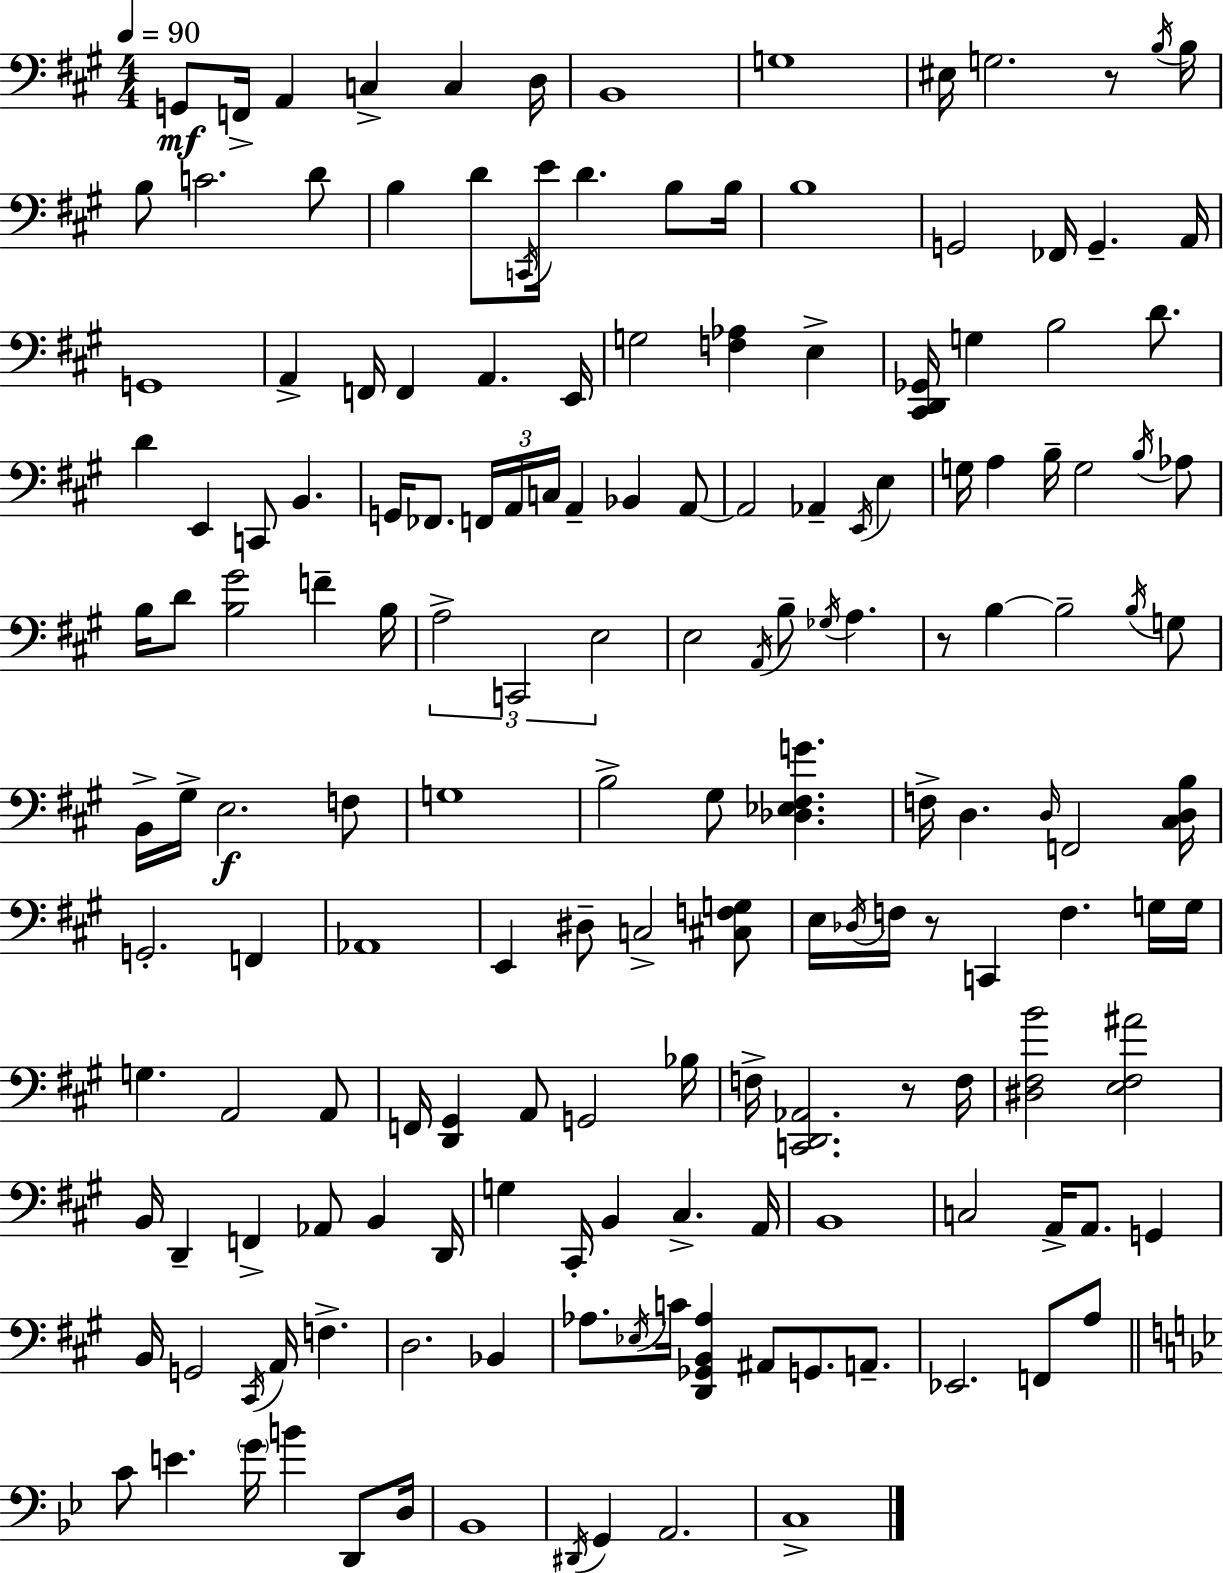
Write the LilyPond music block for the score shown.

{
  \clef bass
  \numericTimeSignature
  \time 4/4
  \key a \major
  \tempo 4 = 90
  g,8\mf f,16-> a,4 c4-> c4 d16 | b,1 | g1 | eis16 g2. r8 \acciaccatura { b16 } b16 | \break b8 c'2. d'8 | b4 d'8 \acciaccatura { c,16 } e'16 d'4. b8 b16 | b1 | g,2 fes,16 g,4.-- a,16 | \break g,1 | a,4-> f,16 f,4 a,4. e,16 | g2 <f aes>4 e4-> | <cis, d, ges,>16 g4 b2 d'8. | \break d'4 e,4 c,8 b,4. | g,16 fes,8. \tuplet 3/2 { f,16 a,16 c16 } a,4-- bes,4 a,8~ | a,2 aes,4-- \acciaccatura { e,16 } e4 | g16 a4 b16-- g2 \acciaccatura { b16 } aes8 | \break b16 d'8 <b gis'>2 f'4-- b16 | \tuplet 3/2 { a2-> c,2 e2 } | e2 \acciaccatura { a,16 } b8-- \acciaccatura { ges16 } a4. | r8 b4~ b2-- \acciaccatura { b16 } g8 | \break b,16-> gis16-> e2.\f f8 | g1 | b2-> gis8 <des ees fis g'>4. | f16-> d4. \grace { d16 } f,2 <cis d b>16 | \break g,2.-. f,4 | aes,1 | e,4 dis8-- c2-> <cis f g>8 | e16 \acciaccatura { des16 } f16 r8 c,4 f4. g16 g16 | \break g4. a,2 a,8 | f,16 <d, gis,>4 a,8 g,2 bes16 | f16-> <c, d, aes,>2. r8 f16 | <dis fis b'>2 <e fis ais'>2 | \break b,16 d,4-- f,4-> aes,8 b,4 d,16 | g4 cis,16-. b,4 cis4.-> a,16 | b,1 | c2 a,16-> a,8. g,4 | \break b,16 g,2 \acciaccatura { cis,16 } a,16 f4.-> | d2. bes,4 | aes8. \acciaccatura { ees16 } c'16 <d, ges, b, aes>4 ais,8 g,8. a,8.-- | ees,2. f,8 a8 | \break \bar "||" \break \key bes \major c'8 e'4. \parenthesize g'16 b'4 d,8 d16 | bes,1 | \acciaccatura { dis,16 } g,4 a,2. | c1-> | \break \bar "|."
}